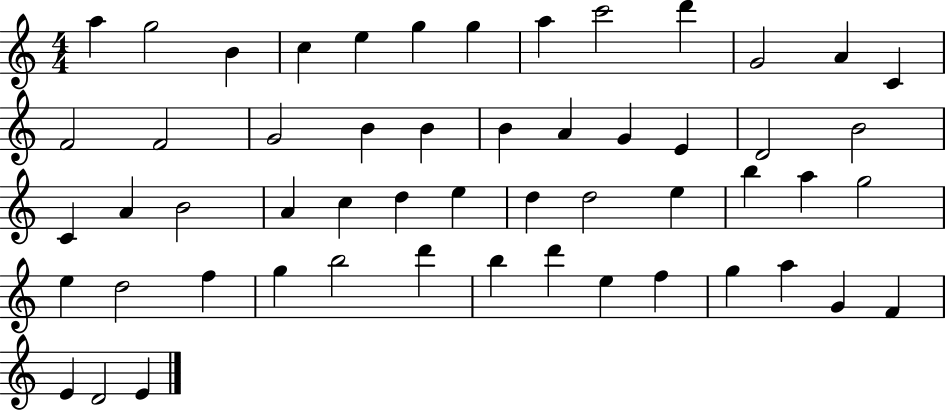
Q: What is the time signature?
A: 4/4